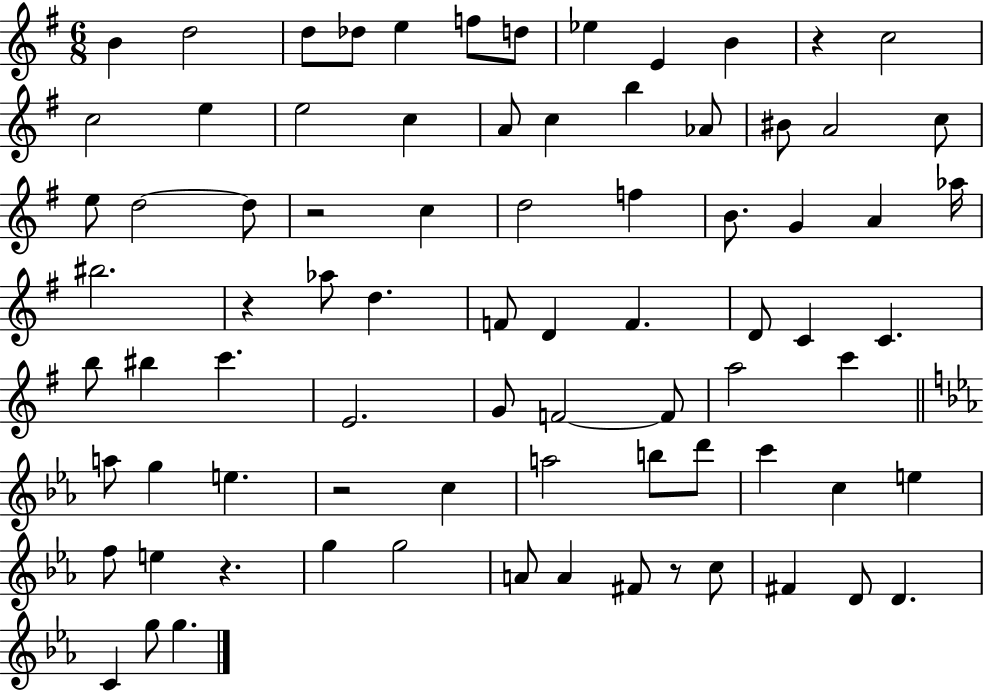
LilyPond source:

{
  \clef treble
  \numericTimeSignature
  \time 6/8
  \key g \major
  b'4 d''2 | d''8 des''8 e''4 f''8 d''8 | ees''4 e'4 b'4 | r4 c''2 | \break c''2 e''4 | e''2 c''4 | a'8 c''4 b''4 aes'8 | bis'8 a'2 c''8 | \break e''8 d''2~ d''8 | r2 c''4 | d''2 f''4 | b'8. g'4 a'4 aes''16 | \break bis''2. | r4 aes''8 d''4. | f'8 d'4 f'4. | d'8 c'4 c'4. | \break b''8 bis''4 c'''4. | e'2. | g'8 f'2~ f'8 | a''2 c'''4 | \break \bar "||" \break \key ees \major a''8 g''4 e''4. | r2 c''4 | a''2 b''8 d'''8 | c'''4 c''4 e''4 | \break f''8 e''4 r4. | g''4 g''2 | a'8 a'4 fis'8 r8 c''8 | fis'4 d'8 d'4. | \break c'4 g''8 g''4. | \bar "|."
}